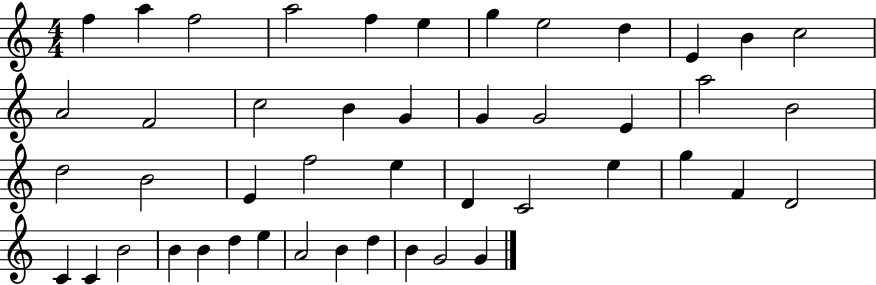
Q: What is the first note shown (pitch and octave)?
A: F5